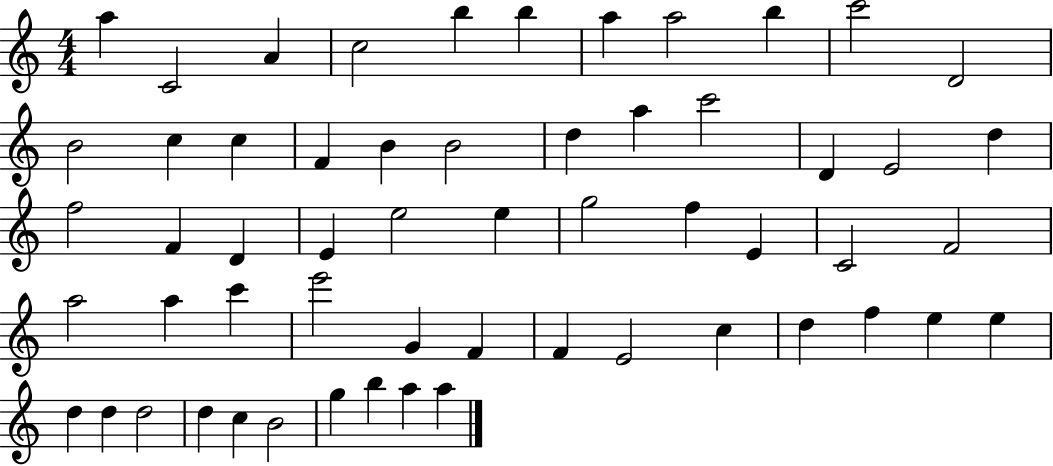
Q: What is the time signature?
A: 4/4